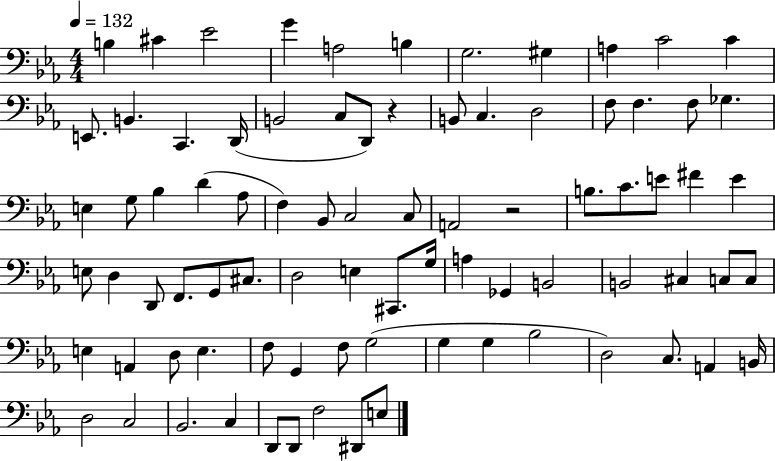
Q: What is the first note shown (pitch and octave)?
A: B3